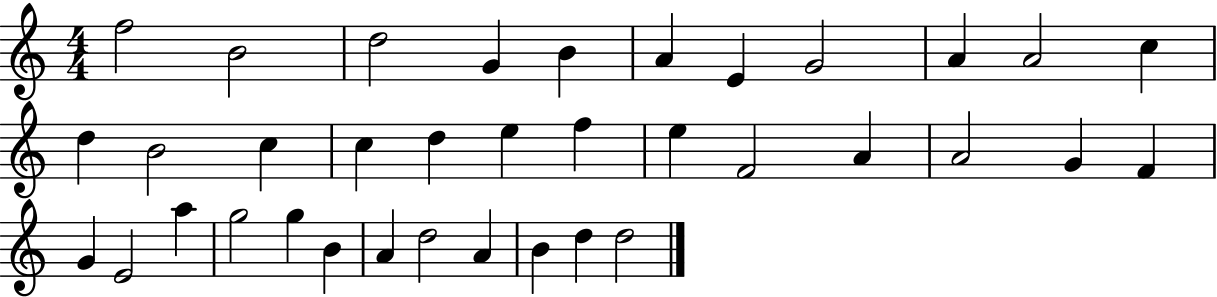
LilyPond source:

{
  \clef treble
  \numericTimeSignature
  \time 4/4
  \key c \major
  f''2 b'2 | d''2 g'4 b'4 | a'4 e'4 g'2 | a'4 a'2 c''4 | \break d''4 b'2 c''4 | c''4 d''4 e''4 f''4 | e''4 f'2 a'4 | a'2 g'4 f'4 | \break g'4 e'2 a''4 | g''2 g''4 b'4 | a'4 d''2 a'4 | b'4 d''4 d''2 | \break \bar "|."
}